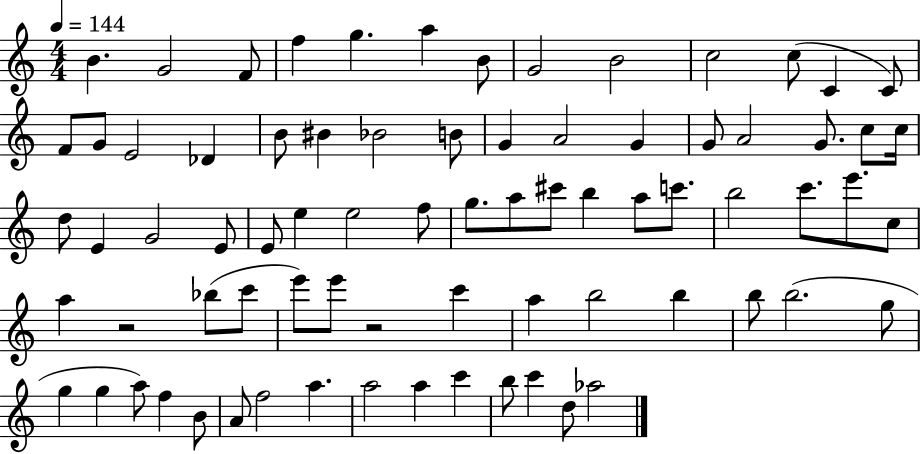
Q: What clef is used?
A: treble